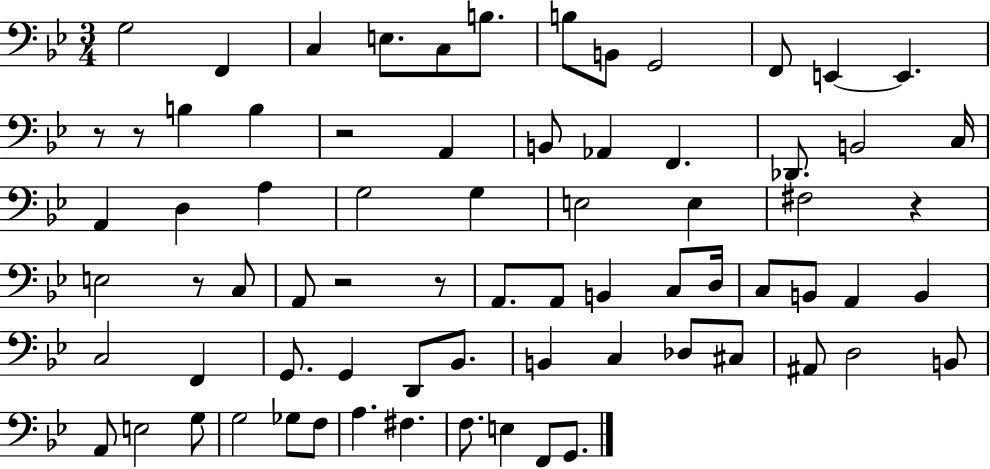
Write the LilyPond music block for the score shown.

{
  \clef bass
  \numericTimeSignature
  \time 3/4
  \key bes \major
  g2 f,4 | c4 e8. c8 b8. | b8 b,8 g,2 | f,8 e,4~ e,4. | \break r8 r8 b4 b4 | r2 a,4 | b,8 aes,4 f,4. | des,8. b,2 c16 | \break a,4 d4 a4 | g2 g4 | e2 e4 | fis2 r4 | \break e2 r8 c8 | a,8 r2 r8 | a,8. a,8 b,4 c8 d16 | c8 b,8 a,4 b,4 | \break c2 f,4 | g,8. g,4 d,8 bes,8. | b,4 c4 des8 cis8 | ais,8 d2 b,8 | \break a,8 e2 g8 | g2 ges8 f8 | a4. fis4. | f8. e4 f,8 g,8. | \break \bar "|."
}